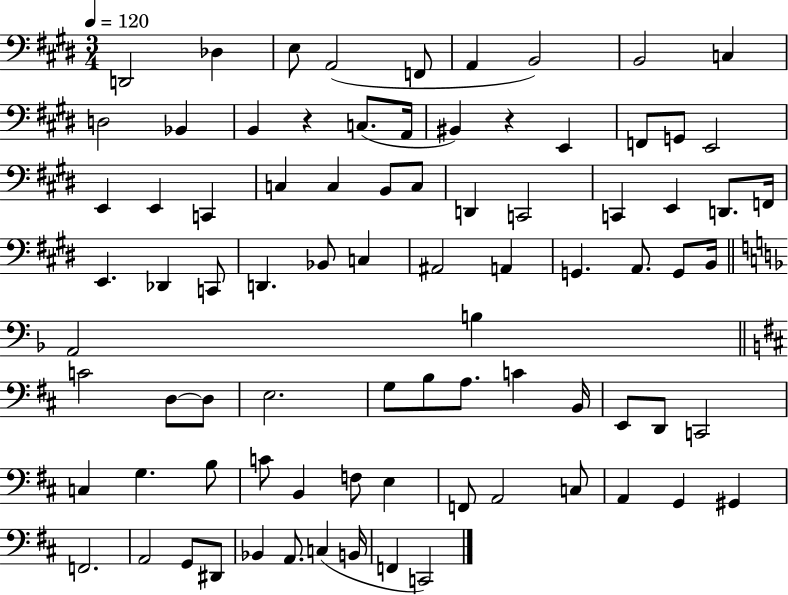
D2/h Db3/q E3/e A2/h F2/e A2/q B2/h B2/h C3/q D3/h Bb2/q B2/q R/q C3/e. A2/s B#2/q R/q E2/q F2/e G2/e E2/h E2/q E2/q C2/q C3/q C3/q B2/e C3/e D2/q C2/h C2/q E2/q D2/e. F2/s E2/q. Db2/q C2/e D2/q. Bb2/e C3/q A#2/h A2/q G2/q. A2/e. G2/e B2/s A2/h B3/q C4/h D3/e D3/e E3/h. G3/e B3/e A3/e. C4/q B2/s E2/e D2/e C2/h C3/q G3/q. B3/e C4/e B2/q F3/e E3/q F2/e A2/h C3/e A2/q G2/q G#2/q F2/h. A2/h G2/e D#2/e Bb2/q A2/e. C3/q B2/s F2/q C2/h